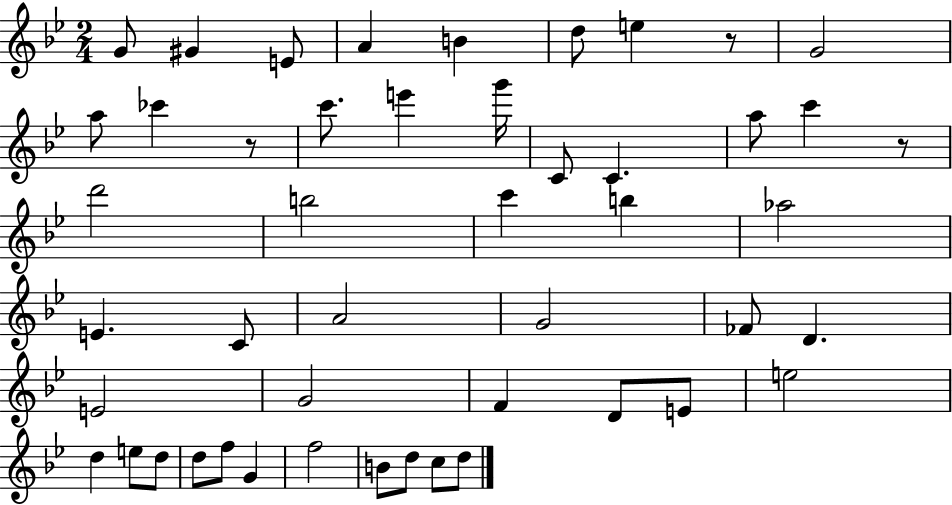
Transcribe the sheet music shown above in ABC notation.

X:1
T:
M:2/4
L:1/8
K:Bb
G ^G2 =E | A2 =B2 | d =e2 z | G4 |
a _c'2 z | c'3/2 =e'2 g'/2 | C C3 | a c'2 z |
d'4 | =b4 | c'2 =b2 | _a4 |
=E3 C | A4 | G4 | _F D3 |
=E4 | G4 | F2 D =E | =e4 |
d2 =e d | d f G2 | f4 | =B d c d |]